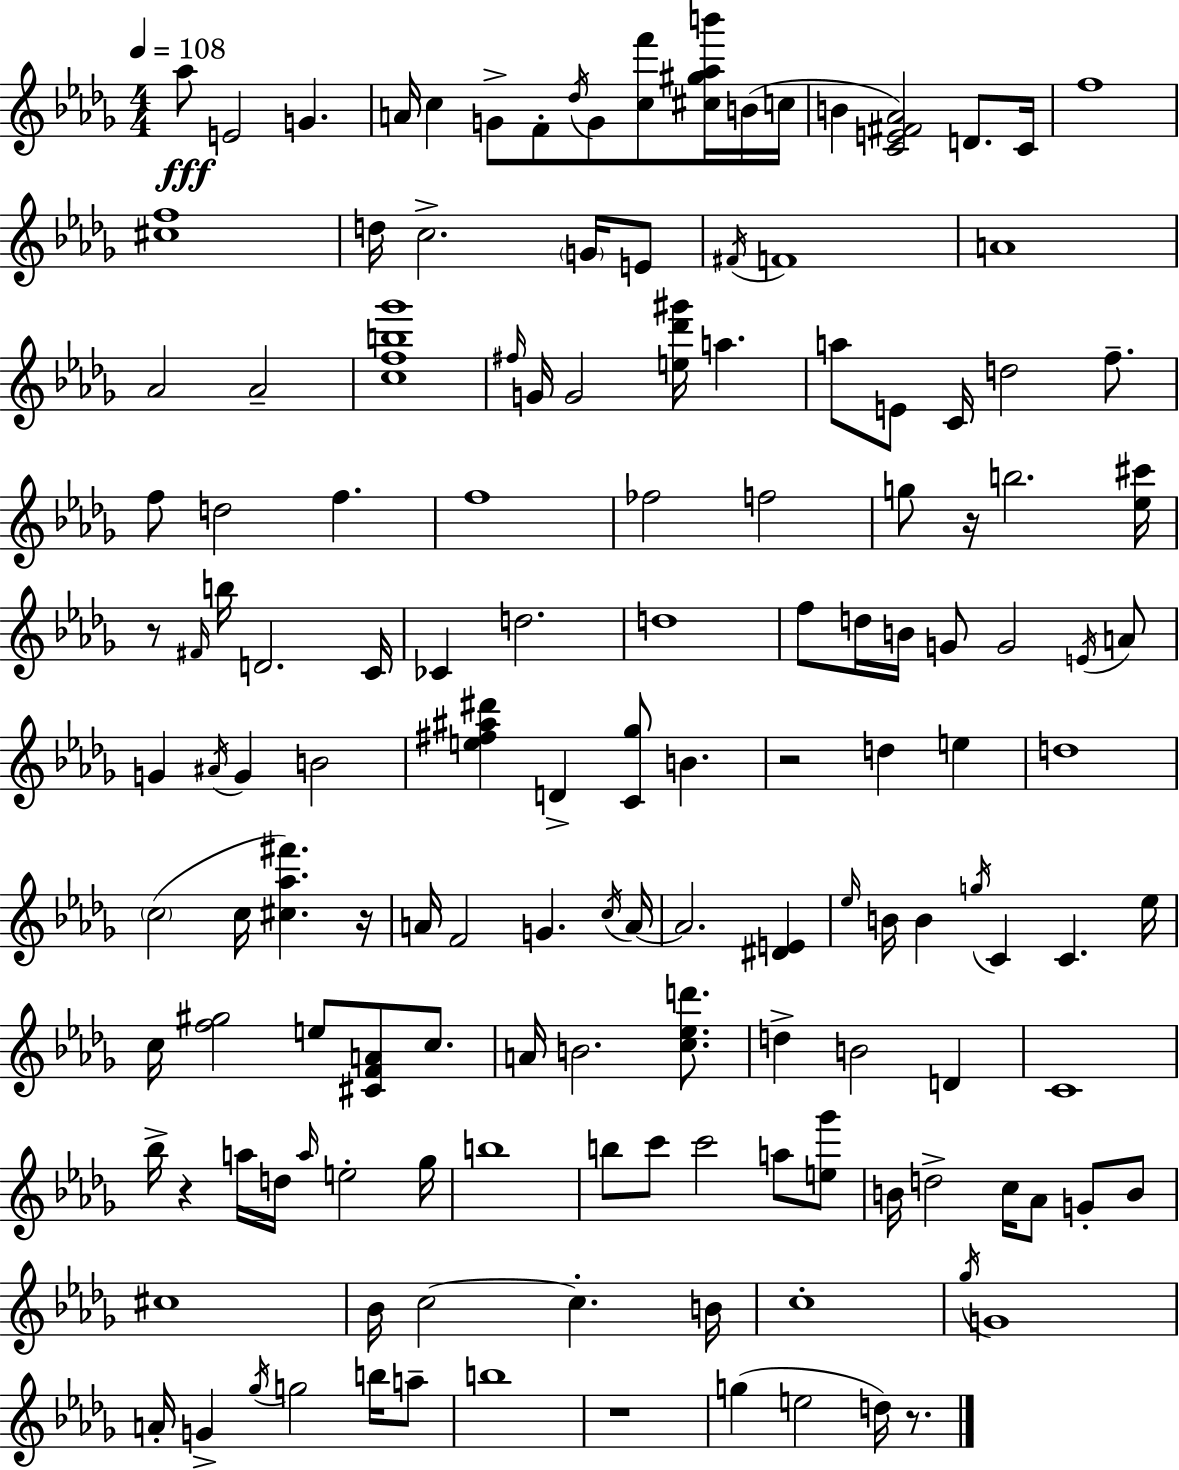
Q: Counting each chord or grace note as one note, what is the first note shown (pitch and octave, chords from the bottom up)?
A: Ab5